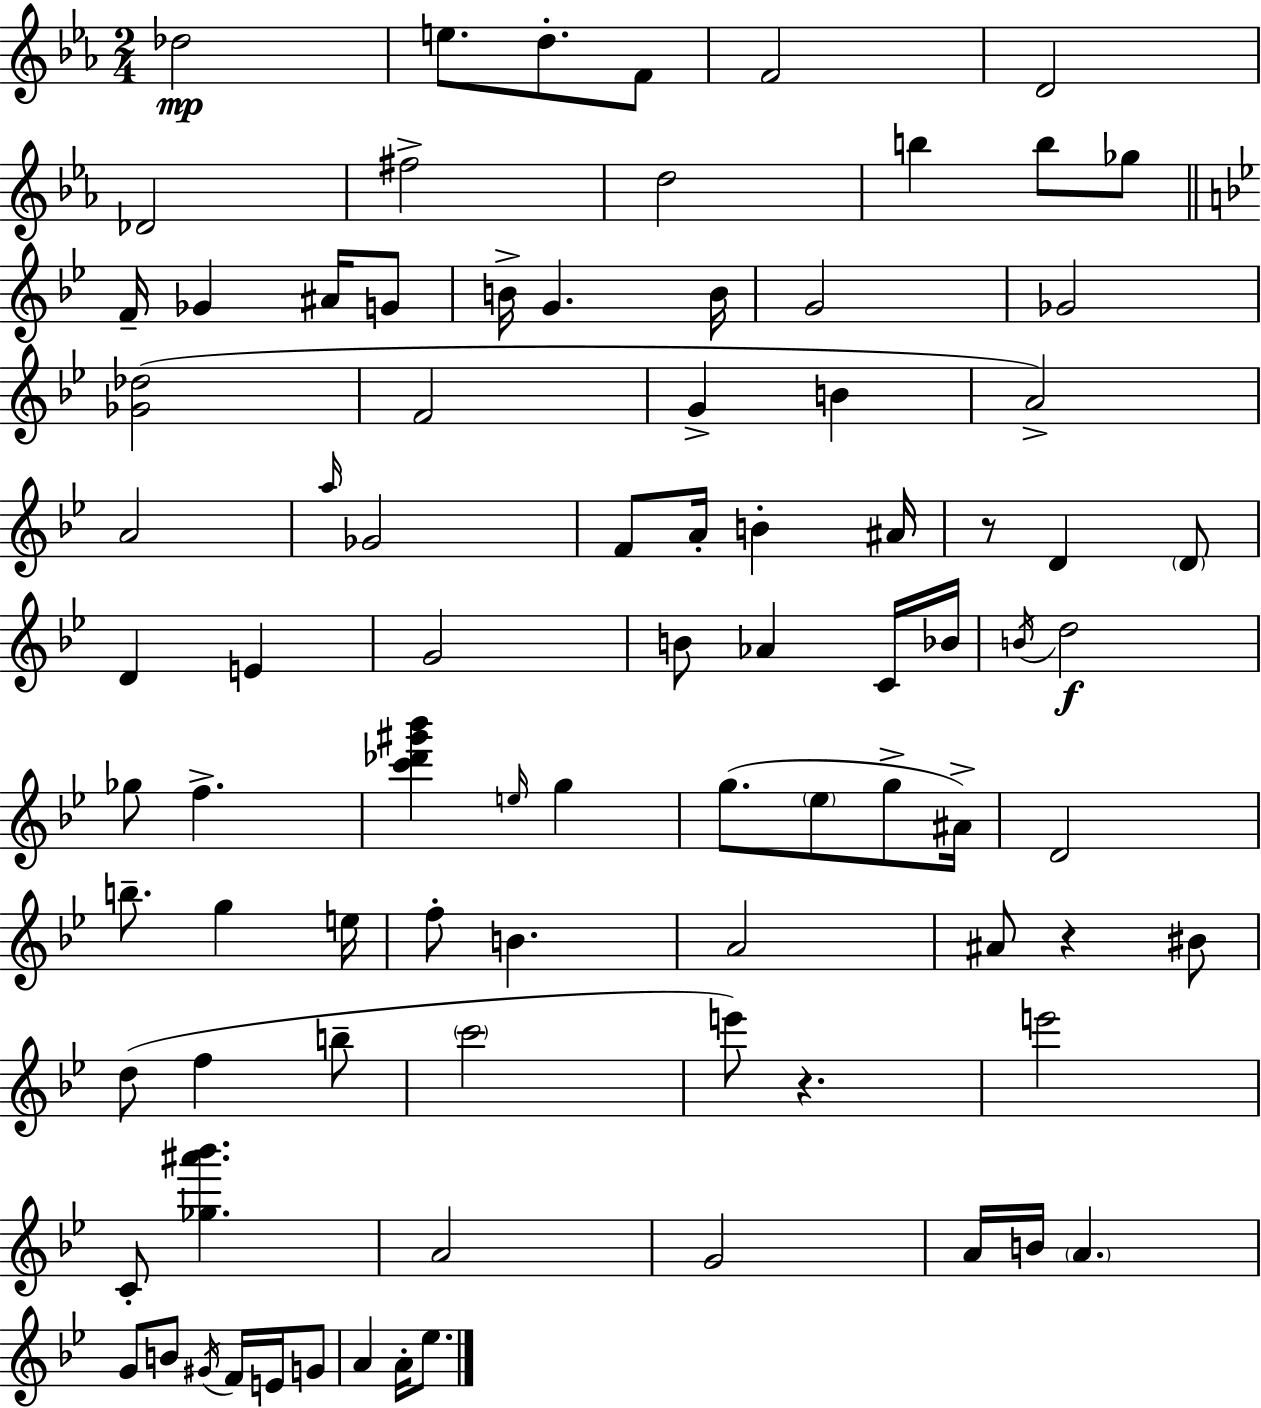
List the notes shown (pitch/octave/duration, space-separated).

Db5/h E5/e. D5/e. F4/e F4/h D4/h Db4/h F#5/h D5/h B5/q B5/e Gb5/e F4/s Gb4/q A#4/s G4/e B4/s G4/q. B4/s G4/h Gb4/h [Gb4,Db5]/h F4/h G4/q B4/q A4/h A4/h {A5/s} Gb4/h F4/e A4/s B4/q A#4/s R/e D4/q D4/e D4/q E4/q G4/h B4/e Ab4/q C4/s Bb4/s {B4/s} D5/h Gb5/e F5/q. [C6,Db6,G#6,Bb6]/q {E5/s} G5/q G5/e. Eb5/e G5/e A#4/s D4/h B5/e. G5/q E5/s F5/e B4/q. A4/h A#4/e R/q B#4/e D5/e F5/q B5/e C6/h E6/e R/q. E6/h C4/e [Gb5,A#6,Bb6]/q. A4/h G4/h A4/s B4/s A4/q. G4/e B4/e {G#4/s} F4/s E4/s G4/e A4/q A4/s Eb5/e.